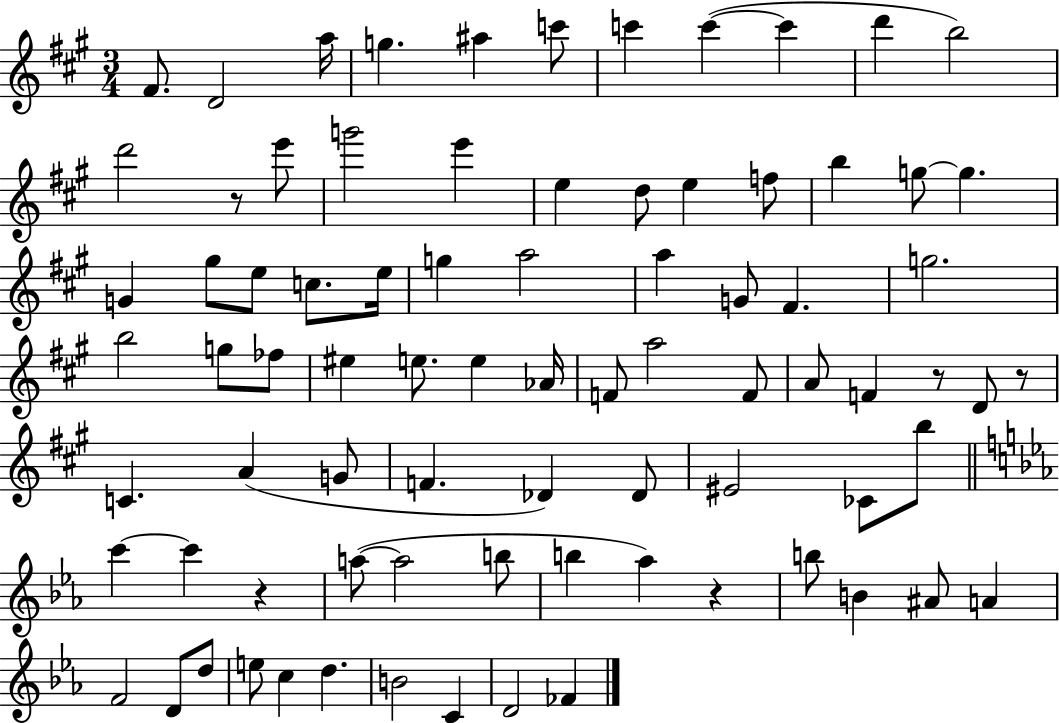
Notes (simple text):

F#4/e. D4/h A5/s G5/q. A#5/q C6/e C6/q C6/q C6/q D6/q B5/h D6/h R/e E6/e G6/h E6/q E5/q D5/e E5/q F5/e B5/q G5/e G5/q. G4/q G#5/e E5/e C5/e. E5/s G5/q A5/h A5/q G4/e F#4/q. G5/h. B5/h G5/e Fb5/e E#5/q E5/e. E5/q Ab4/s F4/e A5/h F4/e A4/e F4/q R/e D4/e R/e C4/q. A4/q G4/e F4/q. Db4/q Db4/e E#4/h Cb4/e B5/e C6/q C6/q R/q A5/e A5/h B5/e B5/q Ab5/q R/q B5/e B4/q A#4/e A4/q F4/h D4/e D5/e E5/e C5/q D5/q. B4/h C4/q D4/h Fb4/q